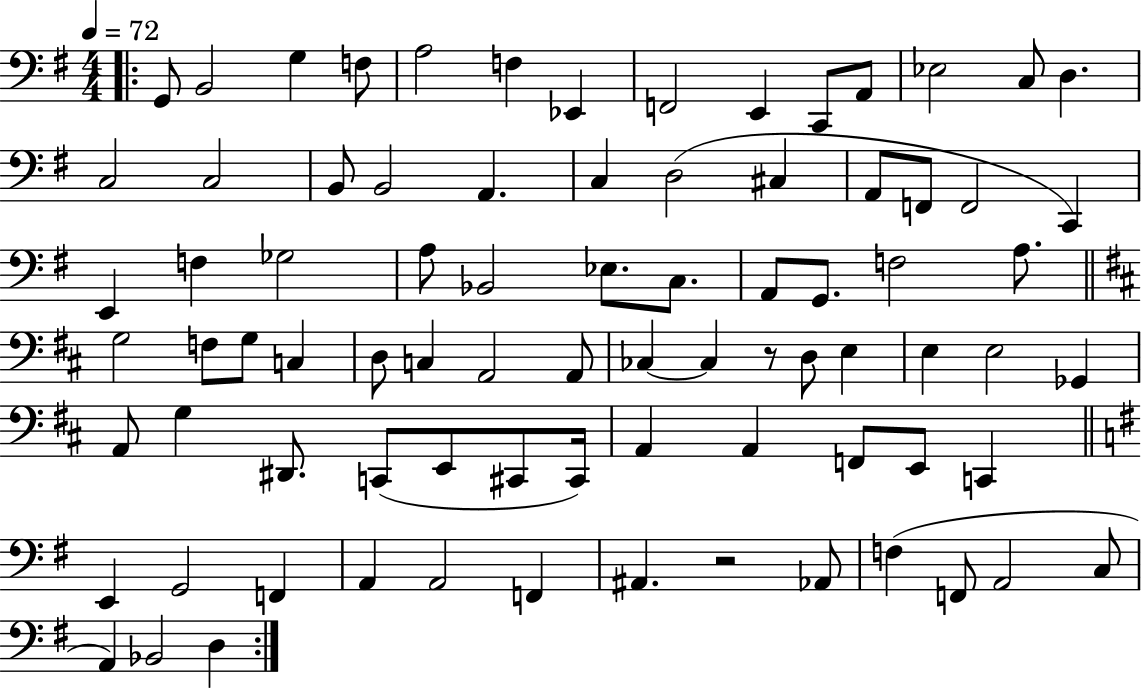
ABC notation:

X:1
T:
M:4/4
L:1/8
Q:1/4=72
K:G clef=bass
|: G,, B,,4 G,2 =F, | A,4 =F,2 _E,,2 | =F,,4 E,,2 C,, A,, | _E,4 C, D,3 |
C,4 C,4 | B,, B,,4 A,,3 | C,2 (D,4 ^C,2 | A,, =F,, =F,,4 C,,2) |
E,,2 =F,2 _G,4 | A, _B,,4 _E,3/2 C,3/2 | A,, G,,3/2 =F,4 A,3/2 ||
K:D clef=bass
G,4 =F, G, =C,2 | D, =C,2 A,,4 A,, | _C,2- _C,2 z D, E,2 | E,2 E,4 _G,,2 |
A,, G,2 ^D,,3/2 (=C,, E,, ^C,, ^C,,/2) | A,,2 A,,2 =F,, E,, =C,,2 ||
K:Em clef=bass
E,,2 G,,4 =F,,2 | A,,2 A,,4 =F,,2 | ^A,,3 z4 _A,, | (=F,2 =F,, A,,4 C, |
A,,2) _B,,4 D,2 :|